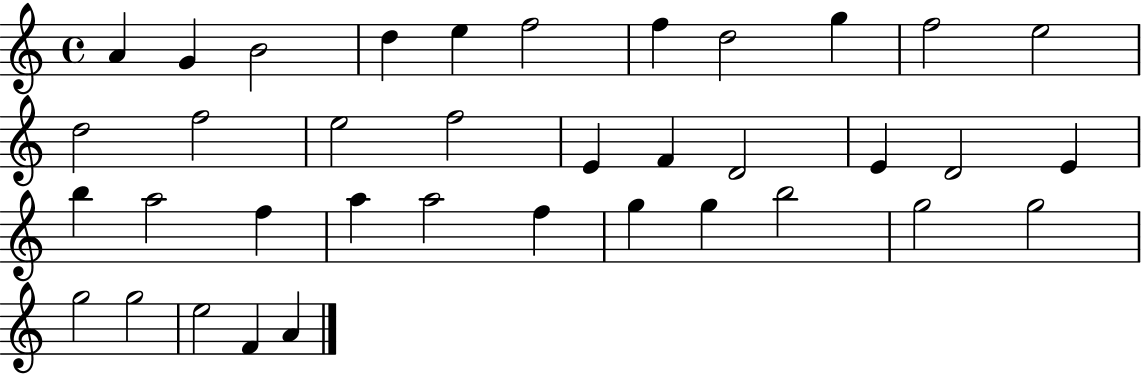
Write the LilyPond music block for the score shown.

{
  \clef treble
  \time 4/4
  \defaultTimeSignature
  \key c \major
  a'4 g'4 b'2 | d''4 e''4 f''2 | f''4 d''2 g''4 | f''2 e''2 | \break d''2 f''2 | e''2 f''2 | e'4 f'4 d'2 | e'4 d'2 e'4 | \break b''4 a''2 f''4 | a''4 a''2 f''4 | g''4 g''4 b''2 | g''2 g''2 | \break g''2 g''2 | e''2 f'4 a'4 | \bar "|."
}